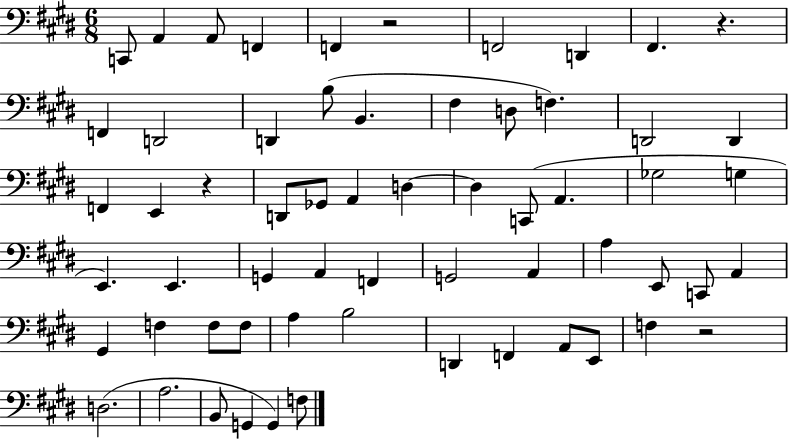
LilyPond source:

{
  \clef bass
  \numericTimeSignature
  \time 6/8
  \key e \major
  c,8 a,4 a,8 f,4 | f,4 r2 | f,2 d,4 | fis,4. r4. | \break f,4 d,2 | d,4 b8( b,4. | fis4 d8 f4.) | d,2 d,4 | \break f,4 e,4 r4 | d,8 ges,8 a,4 d4~ | d4 c,8( a,4. | ges2 g4 | \break e,4.) e,4. | g,4 a,4 f,4 | g,2 a,4 | a4 e,8 c,8 a,4 | \break gis,4 f4 f8 f8 | a4 b2 | d,4 f,4 a,8 e,8 | f4 r2 | \break d2.( | a2. | b,8 g,4 g,4) f8 | \bar "|."
}